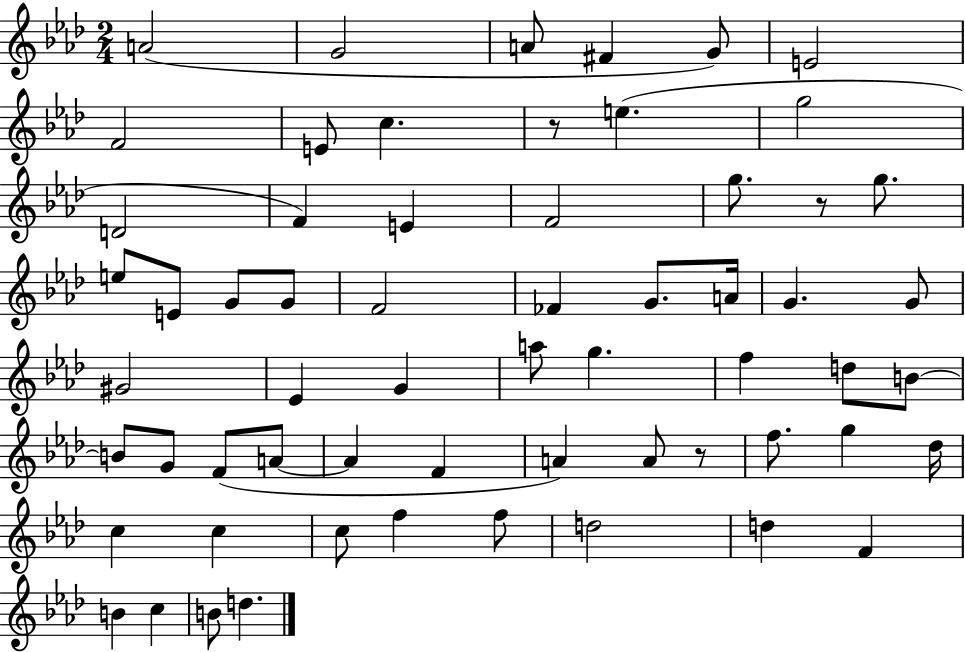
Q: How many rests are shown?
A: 3